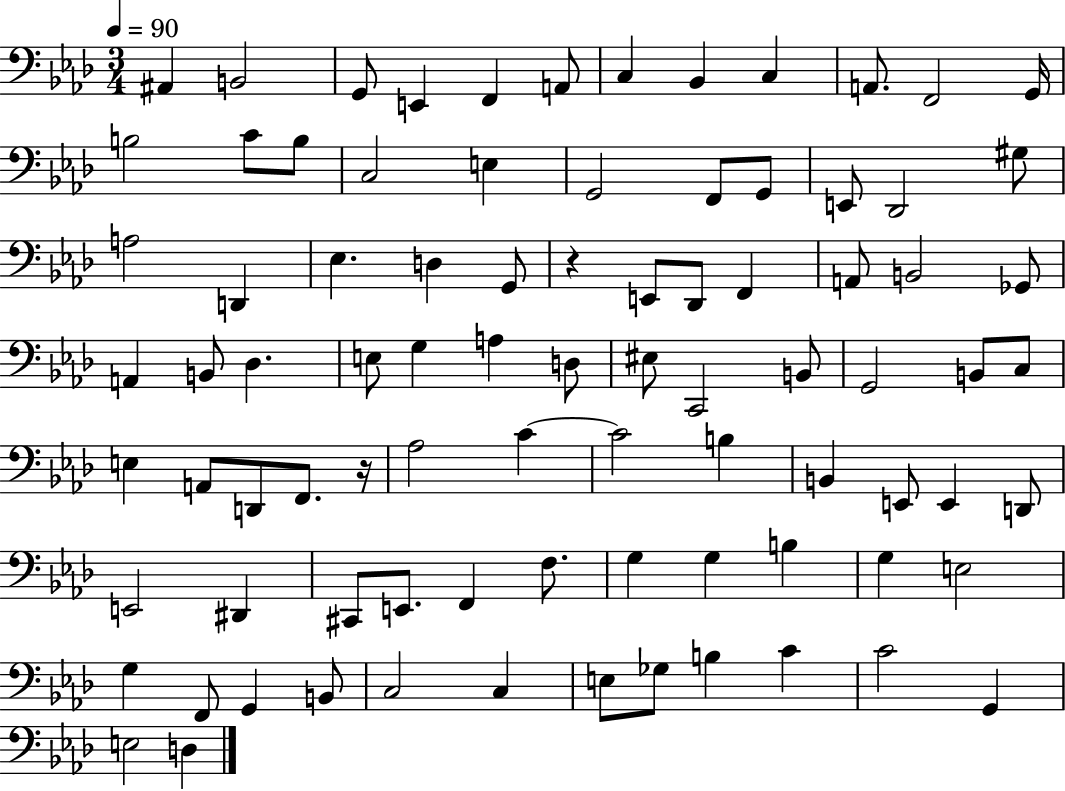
A#2/q B2/h G2/e E2/q F2/q A2/e C3/q Bb2/q C3/q A2/e. F2/h G2/s B3/h C4/e B3/e C3/h E3/q G2/h F2/e G2/e E2/e Db2/h G#3/e A3/h D2/q Eb3/q. D3/q G2/e R/q E2/e Db2/e F2/q A2/e B2/h Gb2/e A2/q B2/e Db3/q. E3/e G3/q A3/q D3/e E#3/e C2/h B2/e G2/h B2/e C3/e E3/q A2/e D2/e F2/e. R/s Ab3/h C4/q C4/h B3/q B2/q E2/e E2/q D2/e E2/h D#2/q C#2/e E2/e. F2/q F3/e. G3/q G3/q B3/q G3/q E3/h G3/q F2/e G2/q B2/e C3/h C3/q E3/e Gb3/e B3/q C4/q C4/h G2/q E3/h D3/q